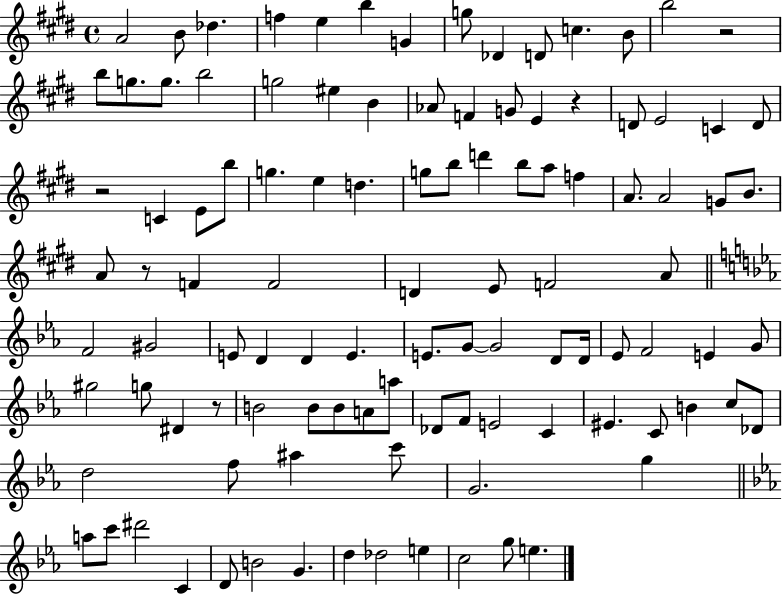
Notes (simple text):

A4/h B4/e Db5/q. F5/q E5/q B5/q G4/q G5/e Db4/q D4/e C5/q. B4/e B5/h R/h B5/e G5/e. G5/e. B5/h G5/h E#5/q B4/q Ab4/e F4/q G4/e E4/q R/q D4/e E4/h C4/q D4/e R/h C4/q E4/e B5/e G5/q. E5/q D5/q. G5/e B5/e D6/q B5/e A5/e F5/q A4/e. A4/h G4/e B4/e. A4/e R/e F4/q F4/h D4/q E4/e F4/h A4/e F4/h G#4/h E4/e D4/q D4/q E4/q. E4/e. G4/e G4/h D4/e D4/s Eb4/e F4/h E4/q G4/e G#5/h G5/e D#4/q R/e B4/h B4/e B4/e A4/e A5/e Db4/e F4/e E4/h C4/q E#4/q. C4/e B4/q C5/e Db4/e D5/h F5/e A#5/q C6/e G4/h. G5/q A5/e C6/e D#6/h C4/q D4/e B4/h G4/q. D5/q Db5/h E5/q C5/h G5/e E5/q.